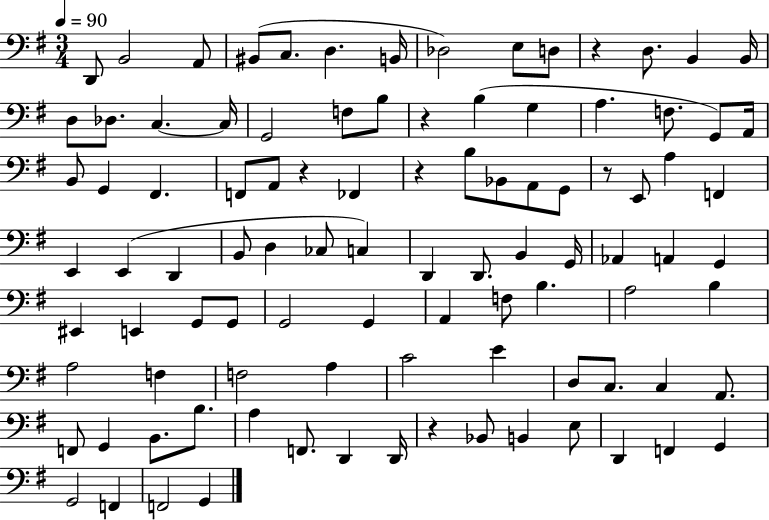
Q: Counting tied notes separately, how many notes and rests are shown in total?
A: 98